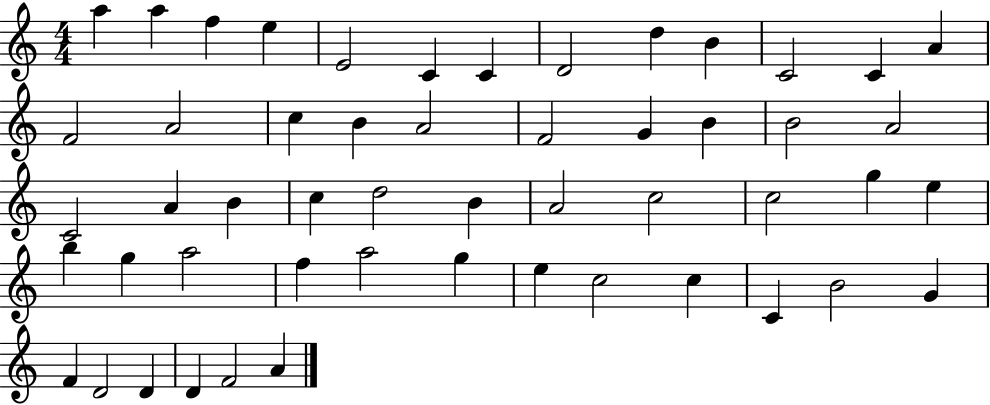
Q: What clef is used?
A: treble